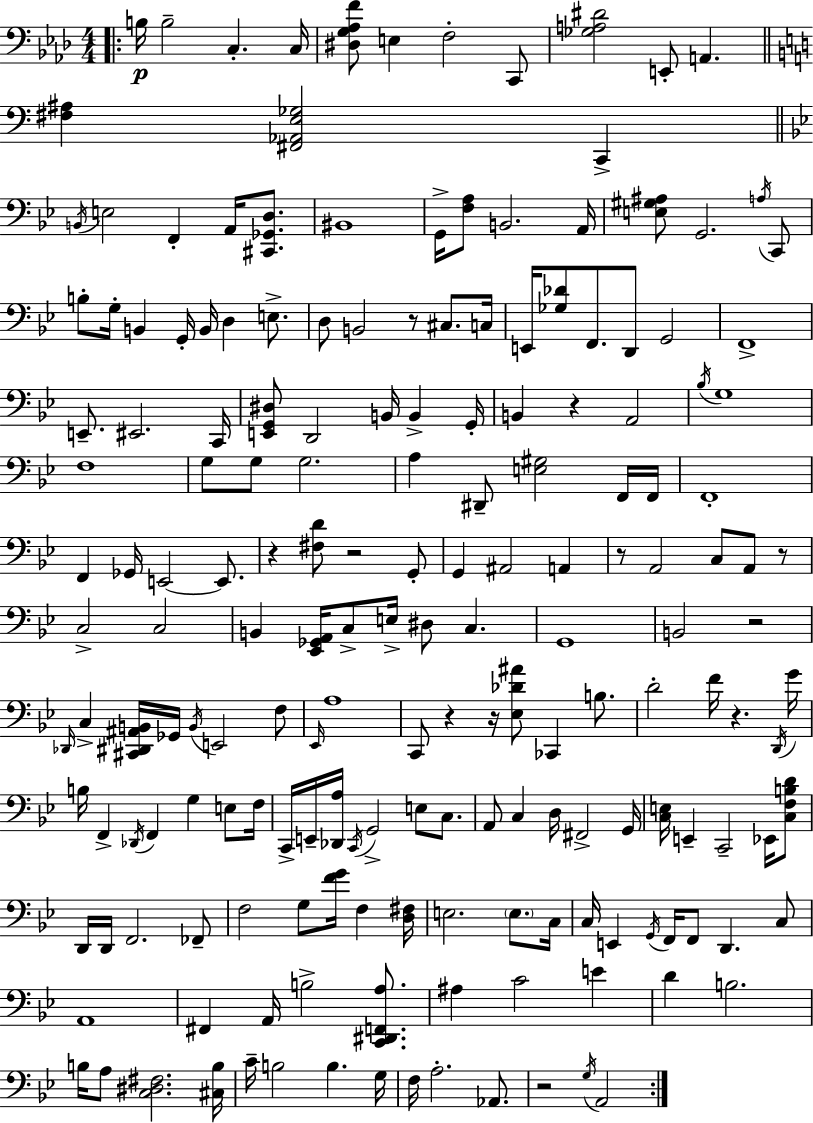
B3/s B3/h C3/q. C3/s [D#3,G3,Ab3,F4]/e E3/q F3/h C2/e [Gb3,A3,D#4]/h E2/e A2/q. [F#3,A#3]/q [F#2,Ab2,E3,Gb3]/h C2/q {B2/s} E3/h F2/q A2/s [C#2,Gb2,D3]/e. B#2/w G2/s [F3,A3]/e B2/h. A2/s [E3,G#3,A#3]/e G2/h. {A3/s} C2/e B3/e G3/s B2/q G2/s B2/s D3/q E3/e. D3/e B2/h R/e C#3/e. C3/s E2/s [Gb3,Db4]/e F2/e. D2/e G2/h F2/w E2/e. E#2/h. C2/s [E2,G2,D#3]/e D2/h B2/s B2/q G2/s B2/q R/q A2/h {Bb3/s} G3/w F3/w G3/e G3/e G3/h. A3/q D#2/e [E3,G#3]/h F2/s F2/s F2/w F2/q Gb2/s E2/h E2/e. R/q [F#3,D4]/e R/h G2/e G2/q A#2/h A2/q R/e A2/h C3/e A2/e R/e C3/h C3/h B2/q [Eb2,Gb2,A2]/s C3/e E3/s D#3/e C3/q. G2/w B2/h R/h {Db2/s} C3/q [C#2,D#2,A#2,B2]/s Gb2/s {B2/s} E2/h F3/e {Eb2/s} A3/w C2/e R/q R/s [Eb3,Db4,A#4]/e Cb2/q B3/e. D4/h F4/s R/q. {D2/s} G4/s B3/s F2/q {Db2/s} F2/q G3/q E3/e F3/s C2/s E2/s [Db2,A3]/s {C2/s} G2/h E3/e C3/e. A2/e C3/q D3/s F#2/h G2/s [C3,E3]/s E2/q C2/h Eb2/s [C3,F3,B3,D4]/e D2/s D2/s F2/h. Fb2/e F3/h G3/e [F4,G4]/s F3/q [D3,F#3]/s E3/h. E3/e. C3/s C3/s E2/q {G2/s} F2/s F2/e D2/q. C3/e A2/w F#2/q A2/s B3/h [C2,D#2,F2,A3]/e. A#3/q C4/h E4/q D4/q B3/h. B3/s A3/e [C3,D#3,F#3]/h. [C#3,B3]/s C4/s B3/h B3/q. G3/s F3/s A3/h. Ab2/e. R/h {G3/s} A2/h